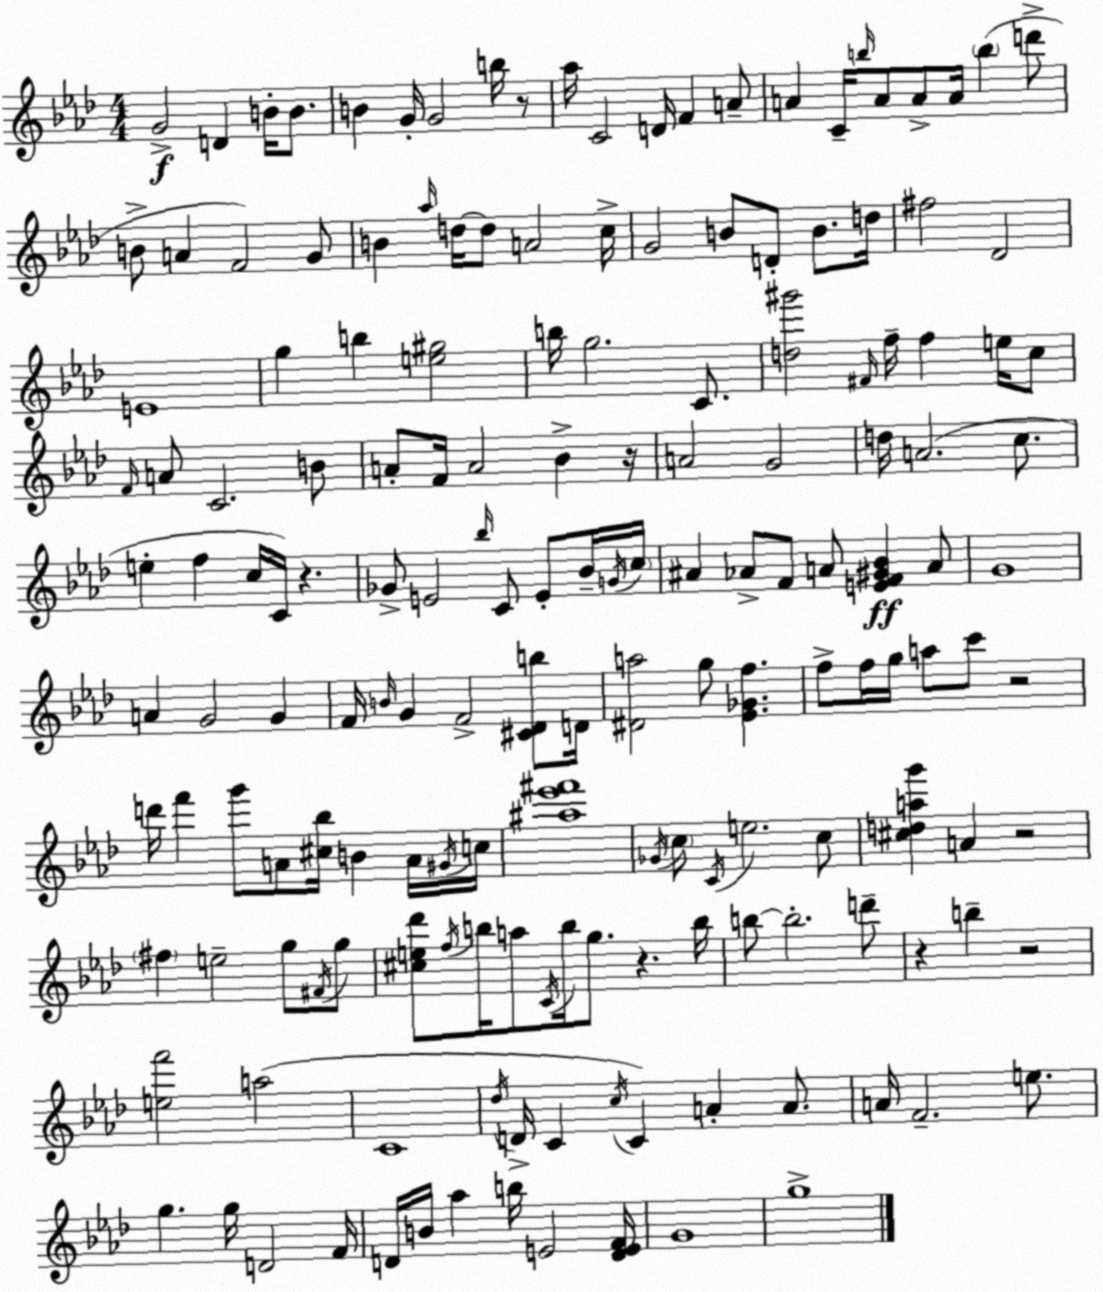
X:1
T:
M:4/4
L:1/8
K:Ab
!f!!accent!G4 =D2 .=B/2 =B3/2 | =B2 .G/2 G4 =b/2 z | a/2 C4 =D/2 F2 !tenuto!=A | =A2 !tenuto!C/2 {=b/2} =A !accent!=A =A/2 (=b2 !accent!=d' |
!accent!=B =A2 F4) G | =B2 {a/2} =d/2- =d =A4 !accent!c/2 | G4 =B .=D =B3/2 =d/2 | ^f4 D4 |
=E8 | g2 =b2 [=e^g]4 | =b/2 g6 C3/2 | [=d^g']4 {^F/2} !tenuto!=f/2 =f2 =e/2 c |
{F/2} =A C6 =B | .=A F/2 =A4 !accent!B2 z/2 | =A4 G4 | =d/2 (=A6 c3/2 |
.=e2 f2 c/2 C/2) z3 | !accent!_G =E4 {b/2} C .=E !tenuto!B/2 {/=G/2} c/2 | ^A2 !accent!_A F =A !ff![=EF^GB]2 =A | G8 |
=A2 G4 G2 | F/2 {=B/2} G2 !accent!F4 [^CD=b] =D/2 | [^D=a]4 g [E_Gf]3 | !accent!f f/2 g/2 =a c' z4 |
=d'/2 f'2 g' =A [^cb]/2 =B2 =A/2 {/^G/2} =c/2 | [^ae'^f']8 | {/_G/2} c {/C/2} =e6 c | [^c=d=ag']2 =A2 z4 |
^f2 !tenuto!=e4 g {/^F/2} g | [^c=ed'] {/f/2} =b/2 =a {/=C/2} =b/2 g3/2 z3 =b/2 | =b- .=b6 !tenuto!=d' | z2 !tenuto!=b2 z4 |
[=ef']4 (=a4 | C8 | {/d/2} !accent!=D/2 C2 {/c/2} C2) .=A2 =A3/2 | =A/2 !tenuto!F6 =e3/2 |
g3 g/2 =D4 F/2 | =D/2 =B/2 a2 =b/2 =E4 [=D=EF]/2 | G8 | !accent!g8 |]